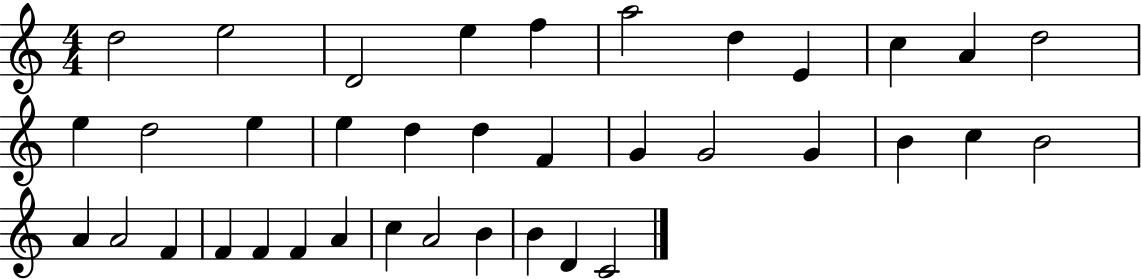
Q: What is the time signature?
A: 4/4